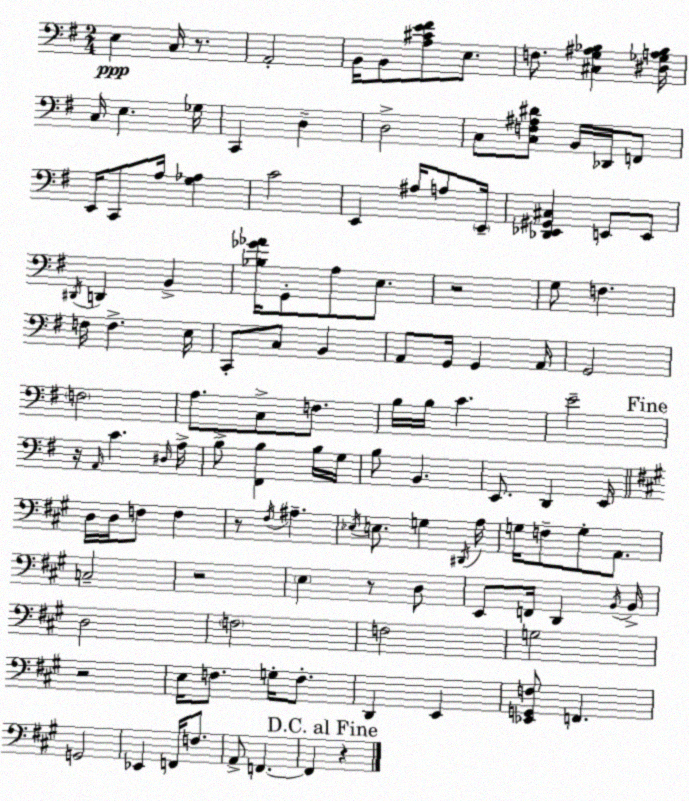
X:1
T:
M:2/4
L:1/8
K:G clef=bass
!ppp!E,2 C,/2 z3/2 | .A,,4 | B,,/2 B,, [A,^CEF] E,3/2 | =F,3/2 [^C,G,^A,_B,]2 [^D,_G,=A,_B,]/2 |
C,/2 E,3 _G,/2 | C,,2 !tenuto!D,2 | !accent!D,4 | C, [C,=F,^A,^D] B,,/2 _D,,/2 =F,, |
E,,/2 C,, A,/2 [G,_A,]2 | C4 | E,,2 ^A,/2 =A, !tenuto!E,,/2 | [_D,,_E,,^G,,^C,]2 =E,, =E,, |
{/^D,,/2} =D,,2 !accent!B,,2 | [_B,_G_A]/2 .=G,, =A, E,3/2 | z4 | G, =F,3 |
=F,/2 !accent!=F,3 E,/2 | .C,, C, B,,2 | A,, G,,/2 G,,2 A,,/2 | G,,4 |
=F,4 | A,3/2 !accent!C, =F,3/2 | B,/2 B,/2 C3 | !tenuto!E4 "^Fine"|
z/2 {A,,/2} C3 {^D,/2} !accent!A,/2 | !accent!B, [F,,B,]2 B,/2 G,/2 | B, B,,3 | E,,3/2 D,,2 E,,/2 ||
K:A clef=bass
D,/2 D,/2 =F, =F,2 | z {/F,/2} !tenuto!^A,3 | {/_E,/2} =E,3/2 =G,2 {/^D,,/2} A,/2 | =G,/2 !tenuto!=F, .=G, A,,3/2 |
!tenuto!=C,4 | z4 | E,2 z D, | E,, =F,,/2 D,,2 {/B,,/2} !accent!B,,/2 |
D,4 | =F,4 | =F,4 | =G,4 |
z4 | E,/2 =F,3/2 .=G,/2 .=F,3/2 | D,,2 E,,2 | [_E,,=G,,=F,] =F,,3 |
=G,,4 | _E,,2 =F,,/2 =F,3/2 | !accent!A,, =F,,3- | =F,,2 z2 "^D.C. al Fine"|]